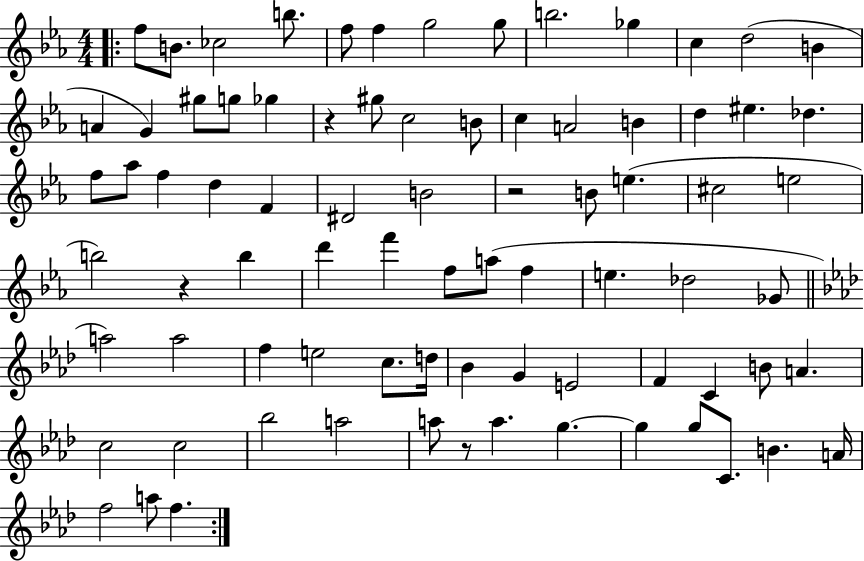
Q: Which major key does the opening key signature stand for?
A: Eb major